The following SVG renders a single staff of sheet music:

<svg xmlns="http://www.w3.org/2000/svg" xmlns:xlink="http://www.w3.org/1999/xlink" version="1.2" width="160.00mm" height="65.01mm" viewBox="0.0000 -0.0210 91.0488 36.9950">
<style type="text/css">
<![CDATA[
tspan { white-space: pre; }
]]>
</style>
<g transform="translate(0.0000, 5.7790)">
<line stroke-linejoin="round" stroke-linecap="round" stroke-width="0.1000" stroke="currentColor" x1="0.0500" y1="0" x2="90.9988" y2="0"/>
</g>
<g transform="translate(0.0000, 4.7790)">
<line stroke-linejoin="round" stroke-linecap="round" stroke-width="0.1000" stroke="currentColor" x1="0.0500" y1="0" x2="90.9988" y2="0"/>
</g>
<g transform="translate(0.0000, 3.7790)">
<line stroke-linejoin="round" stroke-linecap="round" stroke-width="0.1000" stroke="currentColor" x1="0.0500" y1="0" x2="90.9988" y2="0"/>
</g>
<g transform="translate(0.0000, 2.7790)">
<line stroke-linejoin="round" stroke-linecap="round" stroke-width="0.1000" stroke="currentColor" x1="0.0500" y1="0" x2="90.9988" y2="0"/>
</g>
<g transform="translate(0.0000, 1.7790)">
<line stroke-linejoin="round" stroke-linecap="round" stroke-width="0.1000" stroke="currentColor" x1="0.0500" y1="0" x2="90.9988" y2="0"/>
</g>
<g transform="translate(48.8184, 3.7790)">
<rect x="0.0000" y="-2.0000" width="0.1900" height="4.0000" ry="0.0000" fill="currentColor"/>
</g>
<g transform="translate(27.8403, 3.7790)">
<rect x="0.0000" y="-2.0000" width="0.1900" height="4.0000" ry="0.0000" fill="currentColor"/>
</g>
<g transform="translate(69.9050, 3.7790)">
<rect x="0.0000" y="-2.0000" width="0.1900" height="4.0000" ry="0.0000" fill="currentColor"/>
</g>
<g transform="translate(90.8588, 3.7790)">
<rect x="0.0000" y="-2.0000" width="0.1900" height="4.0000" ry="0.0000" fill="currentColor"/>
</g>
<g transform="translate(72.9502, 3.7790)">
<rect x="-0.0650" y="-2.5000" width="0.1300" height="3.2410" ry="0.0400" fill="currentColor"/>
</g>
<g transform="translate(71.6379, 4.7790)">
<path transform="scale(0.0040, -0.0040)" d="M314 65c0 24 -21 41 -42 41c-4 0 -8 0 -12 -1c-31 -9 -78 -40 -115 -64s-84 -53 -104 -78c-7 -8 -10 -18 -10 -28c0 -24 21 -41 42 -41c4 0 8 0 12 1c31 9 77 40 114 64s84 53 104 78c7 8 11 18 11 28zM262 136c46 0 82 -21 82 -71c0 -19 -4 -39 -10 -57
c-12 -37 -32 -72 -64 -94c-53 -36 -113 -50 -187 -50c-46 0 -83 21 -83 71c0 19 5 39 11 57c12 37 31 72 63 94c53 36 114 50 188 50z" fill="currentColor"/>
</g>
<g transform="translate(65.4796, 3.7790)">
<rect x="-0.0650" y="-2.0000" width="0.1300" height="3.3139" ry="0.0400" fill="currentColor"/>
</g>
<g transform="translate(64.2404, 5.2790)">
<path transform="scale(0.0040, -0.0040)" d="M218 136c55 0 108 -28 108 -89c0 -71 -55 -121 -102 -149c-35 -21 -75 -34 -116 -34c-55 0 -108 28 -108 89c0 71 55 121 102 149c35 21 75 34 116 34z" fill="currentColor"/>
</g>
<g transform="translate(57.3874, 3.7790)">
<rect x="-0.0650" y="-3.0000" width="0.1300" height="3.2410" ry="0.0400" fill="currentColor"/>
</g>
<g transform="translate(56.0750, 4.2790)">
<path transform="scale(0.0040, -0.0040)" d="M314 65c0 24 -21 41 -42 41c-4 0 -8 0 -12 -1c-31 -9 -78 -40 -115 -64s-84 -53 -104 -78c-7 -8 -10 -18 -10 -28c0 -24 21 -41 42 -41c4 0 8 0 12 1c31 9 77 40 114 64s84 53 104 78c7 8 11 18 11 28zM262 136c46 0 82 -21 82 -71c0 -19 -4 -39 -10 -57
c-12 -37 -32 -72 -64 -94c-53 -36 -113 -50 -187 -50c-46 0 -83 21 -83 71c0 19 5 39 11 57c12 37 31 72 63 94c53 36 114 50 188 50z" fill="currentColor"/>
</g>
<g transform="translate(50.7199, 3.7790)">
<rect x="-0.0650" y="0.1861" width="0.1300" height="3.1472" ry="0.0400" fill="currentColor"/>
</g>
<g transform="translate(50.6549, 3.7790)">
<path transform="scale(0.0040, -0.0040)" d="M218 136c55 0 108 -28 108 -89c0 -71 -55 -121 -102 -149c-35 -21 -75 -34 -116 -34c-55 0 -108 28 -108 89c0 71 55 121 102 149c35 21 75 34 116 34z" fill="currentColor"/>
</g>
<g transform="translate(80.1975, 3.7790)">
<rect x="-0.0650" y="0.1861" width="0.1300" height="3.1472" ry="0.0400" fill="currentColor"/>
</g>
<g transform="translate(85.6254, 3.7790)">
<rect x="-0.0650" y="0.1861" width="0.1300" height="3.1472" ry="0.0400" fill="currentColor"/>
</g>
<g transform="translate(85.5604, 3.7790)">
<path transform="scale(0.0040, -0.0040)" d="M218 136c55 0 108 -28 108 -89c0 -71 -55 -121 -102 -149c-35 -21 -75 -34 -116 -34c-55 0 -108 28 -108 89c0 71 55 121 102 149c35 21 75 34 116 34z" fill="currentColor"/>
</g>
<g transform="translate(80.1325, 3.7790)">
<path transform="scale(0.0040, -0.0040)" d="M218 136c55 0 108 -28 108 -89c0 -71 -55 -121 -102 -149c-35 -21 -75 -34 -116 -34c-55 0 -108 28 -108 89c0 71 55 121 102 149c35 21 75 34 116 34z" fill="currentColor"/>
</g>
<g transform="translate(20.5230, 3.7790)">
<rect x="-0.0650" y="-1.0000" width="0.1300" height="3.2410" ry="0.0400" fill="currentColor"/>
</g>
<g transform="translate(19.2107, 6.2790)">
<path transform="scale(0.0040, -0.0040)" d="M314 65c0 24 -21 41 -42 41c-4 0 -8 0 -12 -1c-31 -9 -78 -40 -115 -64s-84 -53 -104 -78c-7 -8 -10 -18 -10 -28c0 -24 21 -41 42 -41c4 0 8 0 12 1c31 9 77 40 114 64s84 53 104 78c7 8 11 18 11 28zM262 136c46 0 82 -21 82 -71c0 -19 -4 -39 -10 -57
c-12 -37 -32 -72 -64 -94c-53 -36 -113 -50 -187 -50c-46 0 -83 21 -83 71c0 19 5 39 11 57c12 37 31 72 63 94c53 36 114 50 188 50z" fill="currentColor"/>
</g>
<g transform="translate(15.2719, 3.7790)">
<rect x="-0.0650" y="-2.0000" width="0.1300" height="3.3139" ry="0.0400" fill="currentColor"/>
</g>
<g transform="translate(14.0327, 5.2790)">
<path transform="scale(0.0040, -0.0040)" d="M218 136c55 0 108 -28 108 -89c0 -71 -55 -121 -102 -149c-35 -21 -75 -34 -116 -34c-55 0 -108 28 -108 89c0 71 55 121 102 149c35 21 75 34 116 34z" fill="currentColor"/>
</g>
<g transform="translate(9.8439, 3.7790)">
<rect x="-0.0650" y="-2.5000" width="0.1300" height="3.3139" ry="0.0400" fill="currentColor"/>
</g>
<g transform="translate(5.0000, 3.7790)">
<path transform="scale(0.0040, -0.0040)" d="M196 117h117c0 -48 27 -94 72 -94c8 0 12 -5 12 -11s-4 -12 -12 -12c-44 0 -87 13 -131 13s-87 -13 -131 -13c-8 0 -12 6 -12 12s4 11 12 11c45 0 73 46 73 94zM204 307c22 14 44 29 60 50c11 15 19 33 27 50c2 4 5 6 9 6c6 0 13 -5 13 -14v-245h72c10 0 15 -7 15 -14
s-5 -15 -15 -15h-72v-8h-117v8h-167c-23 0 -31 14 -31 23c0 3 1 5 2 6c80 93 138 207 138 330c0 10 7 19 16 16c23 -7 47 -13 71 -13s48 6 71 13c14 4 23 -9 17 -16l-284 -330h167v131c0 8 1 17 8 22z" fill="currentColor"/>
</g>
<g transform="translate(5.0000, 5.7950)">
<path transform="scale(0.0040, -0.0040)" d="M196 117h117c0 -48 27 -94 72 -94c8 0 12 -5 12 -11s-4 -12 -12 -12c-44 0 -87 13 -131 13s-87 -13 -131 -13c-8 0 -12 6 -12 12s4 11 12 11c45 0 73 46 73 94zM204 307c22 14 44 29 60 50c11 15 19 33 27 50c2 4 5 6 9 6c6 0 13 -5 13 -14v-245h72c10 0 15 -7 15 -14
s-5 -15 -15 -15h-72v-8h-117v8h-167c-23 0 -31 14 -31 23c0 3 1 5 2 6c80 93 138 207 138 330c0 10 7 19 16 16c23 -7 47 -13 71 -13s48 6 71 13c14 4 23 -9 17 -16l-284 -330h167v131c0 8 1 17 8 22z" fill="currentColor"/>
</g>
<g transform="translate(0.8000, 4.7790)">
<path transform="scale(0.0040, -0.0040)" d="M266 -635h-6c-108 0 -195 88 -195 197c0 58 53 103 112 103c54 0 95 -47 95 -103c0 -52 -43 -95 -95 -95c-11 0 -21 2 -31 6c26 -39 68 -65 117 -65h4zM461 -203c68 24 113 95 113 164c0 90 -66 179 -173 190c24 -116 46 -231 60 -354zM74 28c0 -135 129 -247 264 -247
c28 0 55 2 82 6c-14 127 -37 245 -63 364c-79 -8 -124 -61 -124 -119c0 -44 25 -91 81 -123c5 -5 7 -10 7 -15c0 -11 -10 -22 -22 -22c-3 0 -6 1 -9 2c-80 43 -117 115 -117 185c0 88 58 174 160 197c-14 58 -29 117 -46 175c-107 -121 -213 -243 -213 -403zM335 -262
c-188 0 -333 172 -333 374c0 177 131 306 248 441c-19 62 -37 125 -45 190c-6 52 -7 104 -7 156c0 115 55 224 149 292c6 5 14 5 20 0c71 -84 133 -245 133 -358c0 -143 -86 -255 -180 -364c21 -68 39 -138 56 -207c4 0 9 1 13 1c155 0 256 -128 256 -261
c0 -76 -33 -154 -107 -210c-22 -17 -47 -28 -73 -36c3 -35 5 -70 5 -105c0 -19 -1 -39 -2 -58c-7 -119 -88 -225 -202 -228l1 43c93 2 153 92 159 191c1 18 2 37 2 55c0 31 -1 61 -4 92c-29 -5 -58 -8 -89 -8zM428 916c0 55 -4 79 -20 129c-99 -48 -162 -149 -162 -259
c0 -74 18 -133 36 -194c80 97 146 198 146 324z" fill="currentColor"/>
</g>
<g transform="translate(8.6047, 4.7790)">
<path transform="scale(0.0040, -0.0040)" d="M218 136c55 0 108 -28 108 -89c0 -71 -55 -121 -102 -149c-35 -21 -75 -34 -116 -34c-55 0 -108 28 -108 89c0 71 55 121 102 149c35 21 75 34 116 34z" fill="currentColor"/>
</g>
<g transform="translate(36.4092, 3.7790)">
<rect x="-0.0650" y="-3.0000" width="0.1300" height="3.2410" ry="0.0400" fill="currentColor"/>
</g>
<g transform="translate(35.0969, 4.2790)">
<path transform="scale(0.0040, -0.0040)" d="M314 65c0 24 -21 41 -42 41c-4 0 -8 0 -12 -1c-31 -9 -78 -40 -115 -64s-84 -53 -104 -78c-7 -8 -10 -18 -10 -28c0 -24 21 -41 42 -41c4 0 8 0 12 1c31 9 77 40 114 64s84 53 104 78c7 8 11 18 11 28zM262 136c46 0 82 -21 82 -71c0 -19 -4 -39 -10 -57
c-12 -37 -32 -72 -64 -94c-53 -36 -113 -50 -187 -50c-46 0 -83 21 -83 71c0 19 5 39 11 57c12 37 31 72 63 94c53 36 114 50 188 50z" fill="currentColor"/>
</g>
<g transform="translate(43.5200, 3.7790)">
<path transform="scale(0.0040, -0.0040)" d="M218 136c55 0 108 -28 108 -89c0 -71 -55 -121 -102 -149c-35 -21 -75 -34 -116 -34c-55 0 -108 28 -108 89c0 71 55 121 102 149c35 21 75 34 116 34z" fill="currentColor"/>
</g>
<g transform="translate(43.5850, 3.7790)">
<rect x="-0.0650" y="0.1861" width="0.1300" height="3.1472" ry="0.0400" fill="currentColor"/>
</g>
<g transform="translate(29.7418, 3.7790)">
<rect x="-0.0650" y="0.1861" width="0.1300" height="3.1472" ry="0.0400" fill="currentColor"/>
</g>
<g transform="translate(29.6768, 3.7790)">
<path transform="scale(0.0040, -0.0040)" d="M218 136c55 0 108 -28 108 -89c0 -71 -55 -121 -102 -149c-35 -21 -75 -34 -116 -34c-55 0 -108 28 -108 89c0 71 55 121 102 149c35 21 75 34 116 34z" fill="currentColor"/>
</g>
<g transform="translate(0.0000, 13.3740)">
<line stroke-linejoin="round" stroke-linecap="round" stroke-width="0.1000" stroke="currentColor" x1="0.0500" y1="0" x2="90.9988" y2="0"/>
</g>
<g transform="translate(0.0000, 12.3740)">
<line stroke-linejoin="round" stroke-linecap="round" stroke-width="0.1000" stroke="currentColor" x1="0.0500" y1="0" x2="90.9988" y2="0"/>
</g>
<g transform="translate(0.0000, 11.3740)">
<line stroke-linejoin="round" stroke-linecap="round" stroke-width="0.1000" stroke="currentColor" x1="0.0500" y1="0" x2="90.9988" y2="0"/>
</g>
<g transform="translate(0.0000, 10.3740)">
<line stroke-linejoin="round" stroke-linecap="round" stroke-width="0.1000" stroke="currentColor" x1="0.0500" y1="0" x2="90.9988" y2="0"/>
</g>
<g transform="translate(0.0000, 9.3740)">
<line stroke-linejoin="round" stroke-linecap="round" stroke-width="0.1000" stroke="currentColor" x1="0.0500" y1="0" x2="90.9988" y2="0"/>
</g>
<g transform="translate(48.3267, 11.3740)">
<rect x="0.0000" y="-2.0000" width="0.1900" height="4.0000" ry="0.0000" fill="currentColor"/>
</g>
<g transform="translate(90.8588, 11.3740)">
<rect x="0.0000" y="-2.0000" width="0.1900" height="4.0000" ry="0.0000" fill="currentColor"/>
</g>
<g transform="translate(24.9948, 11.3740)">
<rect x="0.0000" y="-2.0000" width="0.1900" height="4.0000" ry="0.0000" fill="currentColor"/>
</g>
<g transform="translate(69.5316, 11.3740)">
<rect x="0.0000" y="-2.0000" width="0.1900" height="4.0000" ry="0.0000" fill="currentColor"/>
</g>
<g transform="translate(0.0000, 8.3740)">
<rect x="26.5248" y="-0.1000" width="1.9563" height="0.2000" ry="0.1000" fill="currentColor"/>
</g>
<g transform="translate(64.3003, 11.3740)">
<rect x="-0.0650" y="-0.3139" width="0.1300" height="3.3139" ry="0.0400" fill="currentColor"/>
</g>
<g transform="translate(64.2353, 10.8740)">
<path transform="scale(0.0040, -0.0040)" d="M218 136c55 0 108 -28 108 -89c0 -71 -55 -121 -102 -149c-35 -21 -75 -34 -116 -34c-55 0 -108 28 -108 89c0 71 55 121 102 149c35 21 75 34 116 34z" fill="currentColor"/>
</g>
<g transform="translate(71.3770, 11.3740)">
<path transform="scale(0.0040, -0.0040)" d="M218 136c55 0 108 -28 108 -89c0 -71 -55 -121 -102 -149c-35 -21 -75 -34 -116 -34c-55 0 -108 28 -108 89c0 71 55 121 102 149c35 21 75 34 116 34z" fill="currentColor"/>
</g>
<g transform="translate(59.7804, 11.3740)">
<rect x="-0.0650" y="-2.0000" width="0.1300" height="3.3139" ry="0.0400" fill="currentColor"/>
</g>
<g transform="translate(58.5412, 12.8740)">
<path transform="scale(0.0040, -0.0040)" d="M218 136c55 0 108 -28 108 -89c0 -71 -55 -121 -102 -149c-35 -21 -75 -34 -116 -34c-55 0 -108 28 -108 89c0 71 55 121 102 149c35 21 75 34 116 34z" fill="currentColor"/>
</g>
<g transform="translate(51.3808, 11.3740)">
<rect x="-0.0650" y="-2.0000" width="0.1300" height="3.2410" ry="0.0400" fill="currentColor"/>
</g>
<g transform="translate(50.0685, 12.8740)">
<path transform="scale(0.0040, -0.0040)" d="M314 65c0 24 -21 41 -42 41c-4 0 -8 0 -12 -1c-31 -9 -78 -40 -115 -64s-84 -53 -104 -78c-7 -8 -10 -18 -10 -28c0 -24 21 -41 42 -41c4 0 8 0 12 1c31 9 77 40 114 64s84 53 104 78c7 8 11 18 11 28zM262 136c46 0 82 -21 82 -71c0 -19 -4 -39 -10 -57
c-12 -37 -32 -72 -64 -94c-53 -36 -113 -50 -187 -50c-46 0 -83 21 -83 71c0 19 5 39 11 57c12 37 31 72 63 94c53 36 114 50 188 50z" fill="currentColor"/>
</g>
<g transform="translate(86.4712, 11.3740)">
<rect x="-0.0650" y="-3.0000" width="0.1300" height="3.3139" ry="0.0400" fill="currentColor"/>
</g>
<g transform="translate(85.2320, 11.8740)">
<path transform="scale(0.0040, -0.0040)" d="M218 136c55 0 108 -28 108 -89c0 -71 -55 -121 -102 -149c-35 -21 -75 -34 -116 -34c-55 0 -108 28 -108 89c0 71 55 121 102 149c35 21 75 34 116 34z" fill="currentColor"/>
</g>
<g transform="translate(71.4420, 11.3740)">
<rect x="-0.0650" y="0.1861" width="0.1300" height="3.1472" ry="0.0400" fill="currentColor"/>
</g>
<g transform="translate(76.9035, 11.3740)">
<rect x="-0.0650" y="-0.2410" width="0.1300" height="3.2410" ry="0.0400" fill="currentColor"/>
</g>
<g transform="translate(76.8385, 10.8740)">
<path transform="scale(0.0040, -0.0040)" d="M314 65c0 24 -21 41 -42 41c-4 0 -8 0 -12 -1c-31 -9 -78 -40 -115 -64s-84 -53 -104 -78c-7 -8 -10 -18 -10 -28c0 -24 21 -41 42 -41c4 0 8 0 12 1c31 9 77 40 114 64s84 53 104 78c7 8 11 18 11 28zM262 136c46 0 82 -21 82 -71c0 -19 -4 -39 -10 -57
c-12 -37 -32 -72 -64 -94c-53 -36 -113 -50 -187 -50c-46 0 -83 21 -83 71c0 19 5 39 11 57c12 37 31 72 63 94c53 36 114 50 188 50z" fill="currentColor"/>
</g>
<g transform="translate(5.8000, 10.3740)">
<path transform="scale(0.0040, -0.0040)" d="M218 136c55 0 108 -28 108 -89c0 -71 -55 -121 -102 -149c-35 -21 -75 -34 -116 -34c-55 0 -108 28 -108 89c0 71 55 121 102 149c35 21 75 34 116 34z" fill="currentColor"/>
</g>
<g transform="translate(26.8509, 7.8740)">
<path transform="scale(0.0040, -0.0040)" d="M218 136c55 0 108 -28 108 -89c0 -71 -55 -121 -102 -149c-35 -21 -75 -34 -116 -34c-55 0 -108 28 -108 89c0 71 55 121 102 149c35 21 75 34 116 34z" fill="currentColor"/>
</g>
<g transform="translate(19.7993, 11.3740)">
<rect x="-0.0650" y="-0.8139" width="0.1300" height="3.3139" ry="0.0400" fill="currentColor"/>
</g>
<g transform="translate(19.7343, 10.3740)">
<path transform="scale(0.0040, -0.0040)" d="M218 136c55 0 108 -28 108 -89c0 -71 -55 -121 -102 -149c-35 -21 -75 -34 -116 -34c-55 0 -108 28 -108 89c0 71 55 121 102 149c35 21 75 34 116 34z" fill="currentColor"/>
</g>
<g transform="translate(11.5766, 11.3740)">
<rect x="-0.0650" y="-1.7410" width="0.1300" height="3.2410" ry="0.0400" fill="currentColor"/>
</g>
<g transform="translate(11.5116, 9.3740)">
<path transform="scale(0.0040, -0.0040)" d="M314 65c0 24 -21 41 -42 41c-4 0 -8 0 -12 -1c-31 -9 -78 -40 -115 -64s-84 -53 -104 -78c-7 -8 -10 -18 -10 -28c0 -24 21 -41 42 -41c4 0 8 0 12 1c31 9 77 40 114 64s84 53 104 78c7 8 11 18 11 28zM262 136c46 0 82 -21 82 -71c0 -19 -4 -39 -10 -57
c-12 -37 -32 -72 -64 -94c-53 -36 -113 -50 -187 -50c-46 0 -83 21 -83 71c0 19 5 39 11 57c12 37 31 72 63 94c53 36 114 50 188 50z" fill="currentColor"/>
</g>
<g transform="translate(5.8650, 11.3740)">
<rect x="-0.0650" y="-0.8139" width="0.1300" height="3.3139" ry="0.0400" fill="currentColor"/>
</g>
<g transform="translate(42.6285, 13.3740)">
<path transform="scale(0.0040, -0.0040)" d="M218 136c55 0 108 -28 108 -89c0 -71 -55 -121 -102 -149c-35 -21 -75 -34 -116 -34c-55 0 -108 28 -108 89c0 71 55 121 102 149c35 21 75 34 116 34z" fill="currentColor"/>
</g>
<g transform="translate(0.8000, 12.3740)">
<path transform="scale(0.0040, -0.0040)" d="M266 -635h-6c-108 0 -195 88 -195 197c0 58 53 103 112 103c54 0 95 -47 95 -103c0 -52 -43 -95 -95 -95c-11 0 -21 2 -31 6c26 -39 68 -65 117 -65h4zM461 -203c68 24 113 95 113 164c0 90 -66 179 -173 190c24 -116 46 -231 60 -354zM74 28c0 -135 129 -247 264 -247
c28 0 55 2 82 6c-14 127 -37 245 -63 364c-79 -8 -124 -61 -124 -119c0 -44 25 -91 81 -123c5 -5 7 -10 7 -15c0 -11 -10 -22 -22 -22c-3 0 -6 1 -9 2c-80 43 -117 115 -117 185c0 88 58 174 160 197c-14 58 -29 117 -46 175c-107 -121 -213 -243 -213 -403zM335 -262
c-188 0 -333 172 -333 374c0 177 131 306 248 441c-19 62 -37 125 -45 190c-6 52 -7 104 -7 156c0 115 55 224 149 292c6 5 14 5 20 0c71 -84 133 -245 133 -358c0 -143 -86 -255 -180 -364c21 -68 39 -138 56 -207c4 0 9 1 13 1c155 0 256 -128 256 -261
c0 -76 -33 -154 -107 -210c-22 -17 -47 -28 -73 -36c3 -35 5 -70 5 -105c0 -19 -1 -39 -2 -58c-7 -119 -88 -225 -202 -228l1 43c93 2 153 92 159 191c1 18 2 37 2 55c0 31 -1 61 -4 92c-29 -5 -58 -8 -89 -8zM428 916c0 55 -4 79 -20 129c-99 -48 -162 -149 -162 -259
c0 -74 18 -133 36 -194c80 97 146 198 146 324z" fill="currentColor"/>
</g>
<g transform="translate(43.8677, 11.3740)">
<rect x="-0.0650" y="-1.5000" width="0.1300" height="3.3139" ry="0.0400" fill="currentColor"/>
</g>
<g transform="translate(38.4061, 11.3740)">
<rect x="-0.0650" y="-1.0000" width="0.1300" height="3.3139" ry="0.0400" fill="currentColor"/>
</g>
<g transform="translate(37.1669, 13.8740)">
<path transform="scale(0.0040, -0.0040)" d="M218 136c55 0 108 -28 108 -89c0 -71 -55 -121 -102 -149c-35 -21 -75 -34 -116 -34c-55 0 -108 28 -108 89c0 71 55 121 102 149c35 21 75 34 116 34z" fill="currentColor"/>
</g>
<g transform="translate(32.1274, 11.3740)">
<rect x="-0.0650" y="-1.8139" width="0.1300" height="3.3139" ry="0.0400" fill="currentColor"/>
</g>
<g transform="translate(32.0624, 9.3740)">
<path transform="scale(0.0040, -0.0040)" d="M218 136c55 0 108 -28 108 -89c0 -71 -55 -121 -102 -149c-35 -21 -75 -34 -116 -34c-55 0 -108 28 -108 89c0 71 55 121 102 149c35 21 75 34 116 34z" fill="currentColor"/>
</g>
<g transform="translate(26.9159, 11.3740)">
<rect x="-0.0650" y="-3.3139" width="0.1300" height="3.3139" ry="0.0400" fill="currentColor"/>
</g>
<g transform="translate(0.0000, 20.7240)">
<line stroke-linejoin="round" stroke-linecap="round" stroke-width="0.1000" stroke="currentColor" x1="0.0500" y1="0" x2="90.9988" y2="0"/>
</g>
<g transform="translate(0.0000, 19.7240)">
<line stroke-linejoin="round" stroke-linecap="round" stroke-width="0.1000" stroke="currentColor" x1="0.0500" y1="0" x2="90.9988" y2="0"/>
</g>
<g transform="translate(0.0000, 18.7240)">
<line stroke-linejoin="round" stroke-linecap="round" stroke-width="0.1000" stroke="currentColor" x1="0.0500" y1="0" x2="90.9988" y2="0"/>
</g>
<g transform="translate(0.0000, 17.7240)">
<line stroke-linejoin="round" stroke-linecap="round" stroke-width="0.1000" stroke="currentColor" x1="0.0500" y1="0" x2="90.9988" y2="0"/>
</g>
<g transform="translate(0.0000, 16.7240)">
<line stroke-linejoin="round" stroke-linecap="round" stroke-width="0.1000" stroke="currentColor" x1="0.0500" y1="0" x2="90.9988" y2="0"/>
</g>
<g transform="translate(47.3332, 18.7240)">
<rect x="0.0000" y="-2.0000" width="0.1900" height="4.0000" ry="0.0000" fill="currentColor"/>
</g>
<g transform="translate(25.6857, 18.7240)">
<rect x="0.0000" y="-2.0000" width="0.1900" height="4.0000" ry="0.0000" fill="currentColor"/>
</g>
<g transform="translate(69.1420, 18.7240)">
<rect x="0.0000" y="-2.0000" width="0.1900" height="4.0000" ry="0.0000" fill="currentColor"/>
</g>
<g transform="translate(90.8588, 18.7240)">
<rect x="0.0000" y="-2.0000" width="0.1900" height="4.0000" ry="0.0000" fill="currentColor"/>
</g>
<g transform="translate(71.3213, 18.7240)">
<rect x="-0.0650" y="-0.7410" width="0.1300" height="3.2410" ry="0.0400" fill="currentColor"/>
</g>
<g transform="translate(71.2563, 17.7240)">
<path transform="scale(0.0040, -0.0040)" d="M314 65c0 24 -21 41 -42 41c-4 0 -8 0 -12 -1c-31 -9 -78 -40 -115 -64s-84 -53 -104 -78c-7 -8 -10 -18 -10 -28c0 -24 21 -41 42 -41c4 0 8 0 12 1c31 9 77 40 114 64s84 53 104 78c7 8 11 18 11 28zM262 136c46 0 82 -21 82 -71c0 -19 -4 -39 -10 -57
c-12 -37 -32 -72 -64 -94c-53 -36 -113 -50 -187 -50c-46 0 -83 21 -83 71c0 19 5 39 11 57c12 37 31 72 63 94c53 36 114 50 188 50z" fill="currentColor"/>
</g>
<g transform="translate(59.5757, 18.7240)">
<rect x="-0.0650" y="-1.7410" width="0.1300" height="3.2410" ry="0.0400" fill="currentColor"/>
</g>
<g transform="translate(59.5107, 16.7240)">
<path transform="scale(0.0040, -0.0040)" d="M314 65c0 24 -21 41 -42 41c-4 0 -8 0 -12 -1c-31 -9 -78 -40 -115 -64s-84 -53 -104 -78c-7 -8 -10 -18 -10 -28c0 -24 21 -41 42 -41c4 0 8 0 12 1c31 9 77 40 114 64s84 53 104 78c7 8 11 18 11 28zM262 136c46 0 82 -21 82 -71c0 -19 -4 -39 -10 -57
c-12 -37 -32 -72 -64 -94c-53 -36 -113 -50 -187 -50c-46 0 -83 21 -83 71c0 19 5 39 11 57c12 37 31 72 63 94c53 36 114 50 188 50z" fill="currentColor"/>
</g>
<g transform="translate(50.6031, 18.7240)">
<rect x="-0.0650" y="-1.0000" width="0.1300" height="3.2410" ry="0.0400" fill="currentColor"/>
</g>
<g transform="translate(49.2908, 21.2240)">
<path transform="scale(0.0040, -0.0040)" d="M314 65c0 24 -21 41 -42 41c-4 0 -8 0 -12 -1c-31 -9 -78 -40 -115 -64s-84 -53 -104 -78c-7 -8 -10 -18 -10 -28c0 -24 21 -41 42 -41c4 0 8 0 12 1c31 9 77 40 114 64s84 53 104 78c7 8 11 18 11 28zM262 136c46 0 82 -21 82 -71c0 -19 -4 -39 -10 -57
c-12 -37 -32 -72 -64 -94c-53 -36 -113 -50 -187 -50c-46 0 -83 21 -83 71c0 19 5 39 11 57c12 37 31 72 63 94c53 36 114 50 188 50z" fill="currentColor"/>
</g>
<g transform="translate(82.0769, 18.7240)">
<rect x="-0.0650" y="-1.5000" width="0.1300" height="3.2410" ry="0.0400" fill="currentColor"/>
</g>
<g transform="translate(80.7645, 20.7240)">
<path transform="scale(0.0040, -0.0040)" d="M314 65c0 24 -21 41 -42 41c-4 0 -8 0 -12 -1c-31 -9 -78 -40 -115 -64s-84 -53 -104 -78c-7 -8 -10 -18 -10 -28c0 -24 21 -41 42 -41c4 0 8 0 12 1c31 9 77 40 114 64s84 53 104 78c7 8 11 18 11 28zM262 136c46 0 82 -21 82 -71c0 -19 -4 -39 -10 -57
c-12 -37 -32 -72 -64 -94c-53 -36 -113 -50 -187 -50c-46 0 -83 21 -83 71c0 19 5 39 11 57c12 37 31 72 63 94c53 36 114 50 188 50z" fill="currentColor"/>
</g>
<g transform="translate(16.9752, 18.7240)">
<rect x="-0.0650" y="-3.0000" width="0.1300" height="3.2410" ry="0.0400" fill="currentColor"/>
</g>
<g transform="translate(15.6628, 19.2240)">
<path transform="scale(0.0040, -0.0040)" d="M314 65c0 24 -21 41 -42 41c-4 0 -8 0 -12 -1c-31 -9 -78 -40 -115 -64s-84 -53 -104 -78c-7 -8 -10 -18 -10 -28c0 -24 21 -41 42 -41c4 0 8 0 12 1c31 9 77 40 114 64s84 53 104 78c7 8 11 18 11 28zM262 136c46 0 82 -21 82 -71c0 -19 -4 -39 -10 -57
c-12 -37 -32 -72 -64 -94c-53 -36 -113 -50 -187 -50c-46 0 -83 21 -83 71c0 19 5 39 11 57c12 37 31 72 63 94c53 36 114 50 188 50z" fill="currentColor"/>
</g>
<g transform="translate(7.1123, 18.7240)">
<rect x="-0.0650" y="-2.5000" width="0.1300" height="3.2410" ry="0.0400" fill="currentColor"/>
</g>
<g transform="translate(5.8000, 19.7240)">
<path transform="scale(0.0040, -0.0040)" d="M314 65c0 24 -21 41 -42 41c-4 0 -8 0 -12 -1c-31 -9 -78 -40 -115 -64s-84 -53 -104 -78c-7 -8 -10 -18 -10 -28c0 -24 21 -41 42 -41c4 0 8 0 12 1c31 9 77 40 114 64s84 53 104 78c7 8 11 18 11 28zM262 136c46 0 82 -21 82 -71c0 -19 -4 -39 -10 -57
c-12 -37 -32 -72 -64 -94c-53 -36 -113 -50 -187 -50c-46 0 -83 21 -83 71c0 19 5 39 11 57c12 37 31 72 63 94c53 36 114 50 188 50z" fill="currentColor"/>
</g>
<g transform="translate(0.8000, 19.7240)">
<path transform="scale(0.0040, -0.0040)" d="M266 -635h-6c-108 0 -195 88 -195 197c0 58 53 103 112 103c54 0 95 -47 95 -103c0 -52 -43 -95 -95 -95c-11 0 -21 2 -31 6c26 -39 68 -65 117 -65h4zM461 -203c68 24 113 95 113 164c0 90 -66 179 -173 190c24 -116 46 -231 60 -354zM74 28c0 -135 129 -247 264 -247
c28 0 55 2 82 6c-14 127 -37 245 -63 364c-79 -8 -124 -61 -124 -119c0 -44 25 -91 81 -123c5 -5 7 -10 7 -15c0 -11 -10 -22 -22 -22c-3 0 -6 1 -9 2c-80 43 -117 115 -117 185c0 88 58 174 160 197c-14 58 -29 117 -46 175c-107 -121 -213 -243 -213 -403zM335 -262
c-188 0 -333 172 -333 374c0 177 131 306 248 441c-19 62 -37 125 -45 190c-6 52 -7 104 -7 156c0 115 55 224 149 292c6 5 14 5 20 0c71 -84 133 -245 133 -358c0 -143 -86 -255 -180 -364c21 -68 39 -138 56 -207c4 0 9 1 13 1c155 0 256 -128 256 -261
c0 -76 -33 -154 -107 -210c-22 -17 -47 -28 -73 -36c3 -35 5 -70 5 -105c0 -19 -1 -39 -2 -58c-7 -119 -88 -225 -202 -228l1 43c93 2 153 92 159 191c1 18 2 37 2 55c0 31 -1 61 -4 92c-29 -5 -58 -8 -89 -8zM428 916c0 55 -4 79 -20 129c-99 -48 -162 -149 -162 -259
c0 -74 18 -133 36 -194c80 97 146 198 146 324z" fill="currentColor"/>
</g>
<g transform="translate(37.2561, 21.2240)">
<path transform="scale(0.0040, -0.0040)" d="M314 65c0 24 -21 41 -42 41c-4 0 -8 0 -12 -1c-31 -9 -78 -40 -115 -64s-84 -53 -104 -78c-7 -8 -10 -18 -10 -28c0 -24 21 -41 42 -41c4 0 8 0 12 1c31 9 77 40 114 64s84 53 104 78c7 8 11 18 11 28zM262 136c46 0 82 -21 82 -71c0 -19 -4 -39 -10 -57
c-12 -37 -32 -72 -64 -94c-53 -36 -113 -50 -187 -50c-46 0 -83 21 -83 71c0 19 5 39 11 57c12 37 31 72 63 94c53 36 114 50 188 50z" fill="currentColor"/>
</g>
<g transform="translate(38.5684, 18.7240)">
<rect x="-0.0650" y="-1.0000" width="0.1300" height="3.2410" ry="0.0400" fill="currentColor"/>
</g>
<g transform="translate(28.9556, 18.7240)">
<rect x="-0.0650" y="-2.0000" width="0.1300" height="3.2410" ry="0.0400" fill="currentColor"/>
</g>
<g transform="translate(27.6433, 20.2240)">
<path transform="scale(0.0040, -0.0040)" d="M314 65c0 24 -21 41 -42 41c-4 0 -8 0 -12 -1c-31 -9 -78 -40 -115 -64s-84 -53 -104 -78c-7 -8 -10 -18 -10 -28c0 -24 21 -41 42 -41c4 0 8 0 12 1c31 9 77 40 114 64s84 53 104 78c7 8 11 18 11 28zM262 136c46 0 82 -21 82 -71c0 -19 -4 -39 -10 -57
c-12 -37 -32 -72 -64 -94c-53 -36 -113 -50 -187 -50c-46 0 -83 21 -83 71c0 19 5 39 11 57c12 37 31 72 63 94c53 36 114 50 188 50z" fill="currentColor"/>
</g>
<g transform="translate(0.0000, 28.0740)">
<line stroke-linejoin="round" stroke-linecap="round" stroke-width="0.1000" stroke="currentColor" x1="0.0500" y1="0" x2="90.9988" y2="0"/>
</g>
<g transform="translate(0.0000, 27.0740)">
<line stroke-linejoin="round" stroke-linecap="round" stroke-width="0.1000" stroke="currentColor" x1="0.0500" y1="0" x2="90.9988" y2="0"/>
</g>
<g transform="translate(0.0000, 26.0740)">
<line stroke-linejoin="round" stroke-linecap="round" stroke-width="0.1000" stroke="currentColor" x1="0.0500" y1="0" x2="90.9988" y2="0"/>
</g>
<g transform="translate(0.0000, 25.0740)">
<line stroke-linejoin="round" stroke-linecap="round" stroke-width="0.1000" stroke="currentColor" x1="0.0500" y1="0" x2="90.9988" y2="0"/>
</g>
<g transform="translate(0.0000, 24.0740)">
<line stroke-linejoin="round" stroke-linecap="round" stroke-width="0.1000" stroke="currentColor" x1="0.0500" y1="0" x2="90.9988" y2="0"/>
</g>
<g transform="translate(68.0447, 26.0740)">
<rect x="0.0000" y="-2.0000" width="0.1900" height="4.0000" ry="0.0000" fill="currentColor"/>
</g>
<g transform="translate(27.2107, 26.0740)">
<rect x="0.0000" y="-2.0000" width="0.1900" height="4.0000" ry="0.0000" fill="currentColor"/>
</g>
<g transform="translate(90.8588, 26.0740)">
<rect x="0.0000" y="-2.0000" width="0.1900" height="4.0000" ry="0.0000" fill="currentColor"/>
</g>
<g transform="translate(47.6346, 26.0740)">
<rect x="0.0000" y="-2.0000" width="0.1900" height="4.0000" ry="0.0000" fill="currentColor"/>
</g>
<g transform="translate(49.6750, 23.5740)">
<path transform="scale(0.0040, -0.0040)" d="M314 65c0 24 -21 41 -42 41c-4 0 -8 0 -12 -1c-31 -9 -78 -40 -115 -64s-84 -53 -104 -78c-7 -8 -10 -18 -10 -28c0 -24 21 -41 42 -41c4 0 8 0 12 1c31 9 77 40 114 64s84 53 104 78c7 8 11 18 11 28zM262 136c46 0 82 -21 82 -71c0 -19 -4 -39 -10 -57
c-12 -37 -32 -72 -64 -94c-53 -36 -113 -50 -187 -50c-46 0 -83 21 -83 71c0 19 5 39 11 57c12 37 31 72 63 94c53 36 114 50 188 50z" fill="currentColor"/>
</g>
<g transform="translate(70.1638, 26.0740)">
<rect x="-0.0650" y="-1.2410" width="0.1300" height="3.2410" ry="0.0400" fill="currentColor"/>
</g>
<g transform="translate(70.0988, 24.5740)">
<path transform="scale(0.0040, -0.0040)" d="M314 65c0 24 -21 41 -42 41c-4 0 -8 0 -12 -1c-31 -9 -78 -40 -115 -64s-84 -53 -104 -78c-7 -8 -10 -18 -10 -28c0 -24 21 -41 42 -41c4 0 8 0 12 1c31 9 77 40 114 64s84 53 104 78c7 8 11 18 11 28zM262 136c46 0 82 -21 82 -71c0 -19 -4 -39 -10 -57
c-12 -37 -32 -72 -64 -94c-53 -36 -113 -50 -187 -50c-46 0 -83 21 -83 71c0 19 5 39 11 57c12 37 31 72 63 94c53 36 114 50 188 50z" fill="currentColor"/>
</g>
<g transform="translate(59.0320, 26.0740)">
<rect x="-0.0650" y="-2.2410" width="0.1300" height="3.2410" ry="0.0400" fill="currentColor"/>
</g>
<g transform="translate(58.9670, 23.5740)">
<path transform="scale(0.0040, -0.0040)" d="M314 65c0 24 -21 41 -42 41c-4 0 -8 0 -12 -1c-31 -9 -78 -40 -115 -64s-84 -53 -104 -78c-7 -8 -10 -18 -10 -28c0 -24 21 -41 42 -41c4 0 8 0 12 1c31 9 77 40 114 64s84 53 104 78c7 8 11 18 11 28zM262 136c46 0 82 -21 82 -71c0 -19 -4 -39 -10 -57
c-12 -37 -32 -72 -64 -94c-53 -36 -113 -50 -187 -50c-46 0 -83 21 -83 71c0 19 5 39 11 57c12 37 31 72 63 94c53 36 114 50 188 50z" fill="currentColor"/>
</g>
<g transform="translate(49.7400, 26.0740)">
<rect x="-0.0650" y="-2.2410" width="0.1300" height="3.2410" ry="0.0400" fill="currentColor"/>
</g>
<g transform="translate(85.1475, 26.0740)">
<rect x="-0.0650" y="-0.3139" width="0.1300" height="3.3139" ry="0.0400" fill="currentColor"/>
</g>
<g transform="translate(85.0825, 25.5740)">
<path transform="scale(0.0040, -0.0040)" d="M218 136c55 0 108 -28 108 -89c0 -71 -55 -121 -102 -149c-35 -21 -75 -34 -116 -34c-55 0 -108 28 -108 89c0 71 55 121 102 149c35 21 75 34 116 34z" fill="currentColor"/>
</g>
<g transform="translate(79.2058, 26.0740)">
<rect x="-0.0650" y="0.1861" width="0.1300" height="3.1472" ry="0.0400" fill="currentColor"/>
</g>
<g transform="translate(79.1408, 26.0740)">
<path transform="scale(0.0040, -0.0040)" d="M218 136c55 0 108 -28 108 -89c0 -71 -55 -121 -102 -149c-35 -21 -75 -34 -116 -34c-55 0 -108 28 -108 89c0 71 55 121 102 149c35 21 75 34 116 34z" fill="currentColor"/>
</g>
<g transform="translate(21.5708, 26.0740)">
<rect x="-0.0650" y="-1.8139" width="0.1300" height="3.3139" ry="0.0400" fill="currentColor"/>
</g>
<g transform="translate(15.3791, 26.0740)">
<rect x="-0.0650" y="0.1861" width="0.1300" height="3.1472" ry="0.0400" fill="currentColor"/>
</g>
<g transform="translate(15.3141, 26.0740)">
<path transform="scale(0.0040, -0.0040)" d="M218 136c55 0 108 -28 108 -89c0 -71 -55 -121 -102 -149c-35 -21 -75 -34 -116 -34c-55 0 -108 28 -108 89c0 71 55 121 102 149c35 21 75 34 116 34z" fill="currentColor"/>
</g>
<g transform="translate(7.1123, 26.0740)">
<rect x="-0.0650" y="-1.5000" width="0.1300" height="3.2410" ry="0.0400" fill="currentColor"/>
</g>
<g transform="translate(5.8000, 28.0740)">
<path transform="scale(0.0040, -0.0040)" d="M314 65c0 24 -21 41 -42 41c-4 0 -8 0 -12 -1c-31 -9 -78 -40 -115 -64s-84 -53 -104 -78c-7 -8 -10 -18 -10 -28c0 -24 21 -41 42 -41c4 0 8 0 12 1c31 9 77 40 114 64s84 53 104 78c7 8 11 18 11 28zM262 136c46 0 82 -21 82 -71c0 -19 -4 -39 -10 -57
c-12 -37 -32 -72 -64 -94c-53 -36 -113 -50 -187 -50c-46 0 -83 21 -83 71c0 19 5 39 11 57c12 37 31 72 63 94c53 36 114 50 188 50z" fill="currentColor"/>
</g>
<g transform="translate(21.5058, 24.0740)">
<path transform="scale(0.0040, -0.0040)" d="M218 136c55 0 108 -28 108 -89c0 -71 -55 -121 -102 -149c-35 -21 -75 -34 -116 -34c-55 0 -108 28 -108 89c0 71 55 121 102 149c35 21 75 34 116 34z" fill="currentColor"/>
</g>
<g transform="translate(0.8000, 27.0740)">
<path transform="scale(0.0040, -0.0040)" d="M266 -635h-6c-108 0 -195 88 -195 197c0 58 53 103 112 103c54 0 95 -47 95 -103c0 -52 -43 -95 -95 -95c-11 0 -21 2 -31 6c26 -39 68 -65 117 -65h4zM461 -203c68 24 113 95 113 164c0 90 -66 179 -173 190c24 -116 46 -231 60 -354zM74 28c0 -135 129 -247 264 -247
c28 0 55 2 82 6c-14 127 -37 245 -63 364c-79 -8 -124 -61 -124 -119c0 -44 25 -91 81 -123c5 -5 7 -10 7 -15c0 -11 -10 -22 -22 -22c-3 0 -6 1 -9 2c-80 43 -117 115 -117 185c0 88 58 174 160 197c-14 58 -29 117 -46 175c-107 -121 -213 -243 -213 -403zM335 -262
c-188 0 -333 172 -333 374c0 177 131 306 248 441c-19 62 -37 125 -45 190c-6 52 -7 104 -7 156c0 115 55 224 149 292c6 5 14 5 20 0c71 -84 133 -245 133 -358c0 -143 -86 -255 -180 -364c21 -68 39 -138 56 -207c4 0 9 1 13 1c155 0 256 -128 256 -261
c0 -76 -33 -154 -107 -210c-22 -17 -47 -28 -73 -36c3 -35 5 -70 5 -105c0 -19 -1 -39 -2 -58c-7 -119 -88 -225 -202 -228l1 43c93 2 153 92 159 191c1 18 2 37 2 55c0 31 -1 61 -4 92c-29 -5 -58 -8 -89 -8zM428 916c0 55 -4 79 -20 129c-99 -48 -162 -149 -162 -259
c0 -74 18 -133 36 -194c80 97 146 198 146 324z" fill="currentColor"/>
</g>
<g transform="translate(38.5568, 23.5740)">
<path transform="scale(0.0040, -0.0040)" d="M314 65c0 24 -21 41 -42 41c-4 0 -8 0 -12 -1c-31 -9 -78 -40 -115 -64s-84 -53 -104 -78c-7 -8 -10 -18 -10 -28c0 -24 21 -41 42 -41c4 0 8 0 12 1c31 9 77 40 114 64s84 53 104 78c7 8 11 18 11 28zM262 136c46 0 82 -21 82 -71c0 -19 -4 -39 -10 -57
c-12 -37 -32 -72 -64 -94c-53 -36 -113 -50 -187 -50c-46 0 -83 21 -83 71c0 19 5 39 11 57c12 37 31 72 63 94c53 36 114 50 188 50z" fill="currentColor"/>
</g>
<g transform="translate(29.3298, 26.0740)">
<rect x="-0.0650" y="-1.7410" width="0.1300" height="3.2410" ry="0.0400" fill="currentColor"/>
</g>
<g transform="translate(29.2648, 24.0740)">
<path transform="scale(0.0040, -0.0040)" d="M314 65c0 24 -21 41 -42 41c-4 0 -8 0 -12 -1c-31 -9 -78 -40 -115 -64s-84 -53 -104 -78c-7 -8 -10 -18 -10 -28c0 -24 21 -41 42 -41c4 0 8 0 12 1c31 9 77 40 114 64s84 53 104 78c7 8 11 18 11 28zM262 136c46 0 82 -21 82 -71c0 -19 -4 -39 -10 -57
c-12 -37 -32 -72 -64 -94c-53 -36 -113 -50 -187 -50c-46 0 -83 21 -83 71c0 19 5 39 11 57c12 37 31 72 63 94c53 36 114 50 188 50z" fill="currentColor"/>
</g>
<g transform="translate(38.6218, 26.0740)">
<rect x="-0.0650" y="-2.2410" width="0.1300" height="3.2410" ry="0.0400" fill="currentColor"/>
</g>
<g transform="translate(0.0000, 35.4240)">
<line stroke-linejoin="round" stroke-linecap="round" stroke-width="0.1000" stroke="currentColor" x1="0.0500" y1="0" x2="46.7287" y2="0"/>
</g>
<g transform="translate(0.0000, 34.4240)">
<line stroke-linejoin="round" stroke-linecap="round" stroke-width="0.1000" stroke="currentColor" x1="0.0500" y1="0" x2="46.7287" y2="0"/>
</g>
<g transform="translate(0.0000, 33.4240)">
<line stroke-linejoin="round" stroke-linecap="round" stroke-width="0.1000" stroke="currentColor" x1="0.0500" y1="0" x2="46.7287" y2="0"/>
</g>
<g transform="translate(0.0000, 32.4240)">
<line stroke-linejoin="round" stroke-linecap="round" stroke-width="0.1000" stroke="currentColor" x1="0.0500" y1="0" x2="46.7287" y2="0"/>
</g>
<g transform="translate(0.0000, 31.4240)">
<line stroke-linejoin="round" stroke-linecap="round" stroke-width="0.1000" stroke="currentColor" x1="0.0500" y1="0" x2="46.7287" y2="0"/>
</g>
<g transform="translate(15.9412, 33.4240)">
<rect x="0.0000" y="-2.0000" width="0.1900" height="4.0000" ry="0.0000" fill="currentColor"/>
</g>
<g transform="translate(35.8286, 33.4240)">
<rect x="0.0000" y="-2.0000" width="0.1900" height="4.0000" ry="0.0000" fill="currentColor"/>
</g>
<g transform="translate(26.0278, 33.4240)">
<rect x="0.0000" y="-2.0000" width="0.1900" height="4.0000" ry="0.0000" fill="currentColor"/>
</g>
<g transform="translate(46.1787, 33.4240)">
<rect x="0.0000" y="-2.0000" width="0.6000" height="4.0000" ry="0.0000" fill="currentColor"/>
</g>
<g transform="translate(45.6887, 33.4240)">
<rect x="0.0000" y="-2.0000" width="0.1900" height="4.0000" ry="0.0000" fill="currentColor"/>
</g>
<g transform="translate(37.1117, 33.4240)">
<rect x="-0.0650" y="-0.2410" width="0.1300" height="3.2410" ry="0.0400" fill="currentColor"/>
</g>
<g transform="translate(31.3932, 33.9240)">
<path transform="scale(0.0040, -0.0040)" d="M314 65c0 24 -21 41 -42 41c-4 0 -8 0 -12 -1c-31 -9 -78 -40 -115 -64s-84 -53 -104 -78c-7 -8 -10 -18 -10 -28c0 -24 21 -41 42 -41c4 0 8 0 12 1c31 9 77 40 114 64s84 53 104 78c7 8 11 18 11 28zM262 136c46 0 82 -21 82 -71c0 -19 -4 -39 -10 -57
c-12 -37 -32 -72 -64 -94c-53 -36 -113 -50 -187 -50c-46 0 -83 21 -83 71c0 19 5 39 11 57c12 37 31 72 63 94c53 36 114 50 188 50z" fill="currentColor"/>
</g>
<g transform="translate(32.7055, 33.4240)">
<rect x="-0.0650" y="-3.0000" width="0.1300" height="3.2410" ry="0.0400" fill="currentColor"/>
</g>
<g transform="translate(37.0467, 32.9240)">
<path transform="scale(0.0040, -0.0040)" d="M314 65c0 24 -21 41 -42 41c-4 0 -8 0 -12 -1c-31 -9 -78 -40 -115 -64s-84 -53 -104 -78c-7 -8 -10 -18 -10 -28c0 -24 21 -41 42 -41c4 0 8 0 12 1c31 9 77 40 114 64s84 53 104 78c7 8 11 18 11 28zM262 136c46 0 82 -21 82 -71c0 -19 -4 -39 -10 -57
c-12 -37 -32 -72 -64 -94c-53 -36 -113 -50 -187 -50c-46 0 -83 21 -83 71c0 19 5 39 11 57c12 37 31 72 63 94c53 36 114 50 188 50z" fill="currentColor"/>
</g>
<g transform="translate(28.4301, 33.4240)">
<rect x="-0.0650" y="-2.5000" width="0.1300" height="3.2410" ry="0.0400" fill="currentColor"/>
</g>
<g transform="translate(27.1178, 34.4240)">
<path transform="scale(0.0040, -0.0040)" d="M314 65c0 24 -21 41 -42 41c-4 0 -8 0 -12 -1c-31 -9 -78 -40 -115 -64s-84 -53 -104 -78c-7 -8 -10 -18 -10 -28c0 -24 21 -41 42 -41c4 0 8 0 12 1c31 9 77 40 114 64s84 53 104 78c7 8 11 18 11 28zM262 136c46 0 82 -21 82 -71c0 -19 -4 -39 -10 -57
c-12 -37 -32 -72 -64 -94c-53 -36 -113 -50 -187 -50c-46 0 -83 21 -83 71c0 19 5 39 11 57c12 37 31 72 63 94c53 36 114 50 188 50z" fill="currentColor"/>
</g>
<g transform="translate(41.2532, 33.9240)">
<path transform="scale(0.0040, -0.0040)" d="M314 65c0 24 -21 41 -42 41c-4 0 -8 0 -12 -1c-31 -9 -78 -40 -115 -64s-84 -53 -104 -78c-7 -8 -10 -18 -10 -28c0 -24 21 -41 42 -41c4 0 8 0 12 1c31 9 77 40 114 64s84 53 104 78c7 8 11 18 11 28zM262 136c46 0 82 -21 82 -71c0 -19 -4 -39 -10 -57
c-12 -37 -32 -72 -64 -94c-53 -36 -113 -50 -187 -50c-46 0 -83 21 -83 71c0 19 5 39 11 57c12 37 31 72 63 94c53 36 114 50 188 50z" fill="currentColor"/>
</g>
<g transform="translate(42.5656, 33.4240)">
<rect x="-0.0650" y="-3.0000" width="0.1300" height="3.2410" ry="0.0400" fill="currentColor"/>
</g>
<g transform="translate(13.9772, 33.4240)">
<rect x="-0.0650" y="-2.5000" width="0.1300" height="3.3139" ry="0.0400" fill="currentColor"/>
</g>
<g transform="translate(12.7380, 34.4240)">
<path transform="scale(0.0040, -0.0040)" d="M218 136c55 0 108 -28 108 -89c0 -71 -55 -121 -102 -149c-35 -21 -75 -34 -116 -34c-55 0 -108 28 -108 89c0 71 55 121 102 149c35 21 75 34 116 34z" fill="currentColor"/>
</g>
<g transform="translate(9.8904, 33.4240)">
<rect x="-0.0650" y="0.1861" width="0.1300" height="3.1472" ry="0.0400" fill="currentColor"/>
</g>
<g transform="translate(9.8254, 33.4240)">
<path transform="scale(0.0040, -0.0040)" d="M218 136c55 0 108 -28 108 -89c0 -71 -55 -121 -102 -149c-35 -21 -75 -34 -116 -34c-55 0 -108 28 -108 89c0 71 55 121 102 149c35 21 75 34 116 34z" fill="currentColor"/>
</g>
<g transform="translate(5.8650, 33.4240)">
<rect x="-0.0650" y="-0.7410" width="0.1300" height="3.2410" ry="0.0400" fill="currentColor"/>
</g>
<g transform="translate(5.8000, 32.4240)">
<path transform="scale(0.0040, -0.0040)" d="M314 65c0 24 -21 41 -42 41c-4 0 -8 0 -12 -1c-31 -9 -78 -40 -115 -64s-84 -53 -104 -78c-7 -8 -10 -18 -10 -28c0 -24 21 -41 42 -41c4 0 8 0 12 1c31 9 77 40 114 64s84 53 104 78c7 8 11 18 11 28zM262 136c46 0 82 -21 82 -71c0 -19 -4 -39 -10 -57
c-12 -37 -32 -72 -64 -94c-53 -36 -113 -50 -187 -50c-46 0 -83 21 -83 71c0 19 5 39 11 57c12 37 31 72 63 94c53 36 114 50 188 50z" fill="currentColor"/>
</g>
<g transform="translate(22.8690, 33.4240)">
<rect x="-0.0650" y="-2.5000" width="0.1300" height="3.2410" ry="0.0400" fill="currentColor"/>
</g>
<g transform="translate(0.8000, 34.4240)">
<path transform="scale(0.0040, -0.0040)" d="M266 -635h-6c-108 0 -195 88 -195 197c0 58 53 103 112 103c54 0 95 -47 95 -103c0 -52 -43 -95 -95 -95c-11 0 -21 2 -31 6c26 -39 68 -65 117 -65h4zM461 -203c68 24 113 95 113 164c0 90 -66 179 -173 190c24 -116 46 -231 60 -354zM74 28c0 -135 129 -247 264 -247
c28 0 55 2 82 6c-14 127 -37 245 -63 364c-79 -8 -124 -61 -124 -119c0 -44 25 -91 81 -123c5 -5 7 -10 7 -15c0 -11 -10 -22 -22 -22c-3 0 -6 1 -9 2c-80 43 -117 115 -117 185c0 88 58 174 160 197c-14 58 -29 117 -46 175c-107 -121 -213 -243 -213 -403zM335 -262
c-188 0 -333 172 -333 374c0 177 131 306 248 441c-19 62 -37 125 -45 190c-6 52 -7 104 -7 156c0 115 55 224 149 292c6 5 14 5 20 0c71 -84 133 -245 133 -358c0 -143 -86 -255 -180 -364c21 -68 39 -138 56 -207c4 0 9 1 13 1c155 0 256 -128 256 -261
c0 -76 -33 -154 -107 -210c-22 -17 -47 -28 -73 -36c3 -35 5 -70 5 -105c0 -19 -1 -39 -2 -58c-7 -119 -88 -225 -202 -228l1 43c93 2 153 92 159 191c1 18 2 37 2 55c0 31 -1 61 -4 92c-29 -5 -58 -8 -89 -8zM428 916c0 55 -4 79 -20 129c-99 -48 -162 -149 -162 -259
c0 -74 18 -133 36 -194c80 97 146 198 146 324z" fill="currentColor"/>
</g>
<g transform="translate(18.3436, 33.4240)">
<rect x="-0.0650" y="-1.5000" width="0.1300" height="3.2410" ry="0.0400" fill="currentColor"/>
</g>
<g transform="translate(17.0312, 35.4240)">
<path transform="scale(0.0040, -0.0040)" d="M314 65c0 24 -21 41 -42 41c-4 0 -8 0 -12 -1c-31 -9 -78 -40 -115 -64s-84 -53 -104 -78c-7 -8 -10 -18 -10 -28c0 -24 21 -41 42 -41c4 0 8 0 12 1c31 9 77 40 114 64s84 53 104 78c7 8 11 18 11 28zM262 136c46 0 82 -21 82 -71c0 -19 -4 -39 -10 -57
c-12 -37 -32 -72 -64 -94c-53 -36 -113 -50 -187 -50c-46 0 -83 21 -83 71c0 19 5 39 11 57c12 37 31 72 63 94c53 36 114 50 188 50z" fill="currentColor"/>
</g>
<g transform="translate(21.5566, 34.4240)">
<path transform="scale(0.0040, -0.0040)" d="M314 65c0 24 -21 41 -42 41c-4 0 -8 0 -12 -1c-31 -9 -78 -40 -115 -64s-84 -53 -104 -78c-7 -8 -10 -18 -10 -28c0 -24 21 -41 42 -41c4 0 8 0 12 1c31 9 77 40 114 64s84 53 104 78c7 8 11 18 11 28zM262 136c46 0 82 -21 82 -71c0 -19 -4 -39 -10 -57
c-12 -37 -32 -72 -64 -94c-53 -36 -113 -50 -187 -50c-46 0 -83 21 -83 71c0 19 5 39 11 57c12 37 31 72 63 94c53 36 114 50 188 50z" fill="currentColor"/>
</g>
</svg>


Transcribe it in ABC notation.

X:1
T:
M:4/4
L:1/8
K:C
G2 F2 D4 | B2 A4 B2 | B2 A4 F2 | G4 B2 B2 |
d2 f4 d2 | b2 f2 D2 E2 | F4 F2 c2 | B2 c4 A2 |
G4 A4 | F4 D4 | D4 f4 | d4 E4 |
E4 B2 f2 | f4 g4 | g4 g4 | e4 B2 c2 |
d4 B2 G2 | E4 G4 | G4 A4 | c4 A4 |]